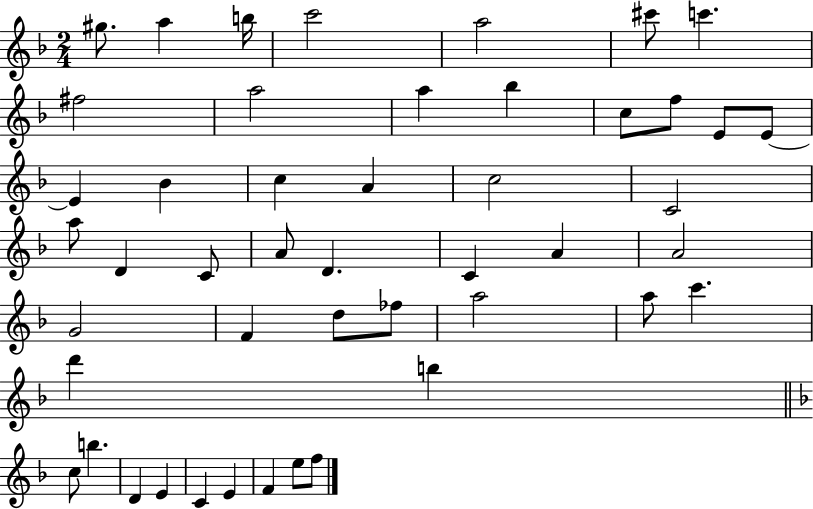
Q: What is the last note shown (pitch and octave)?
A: F5